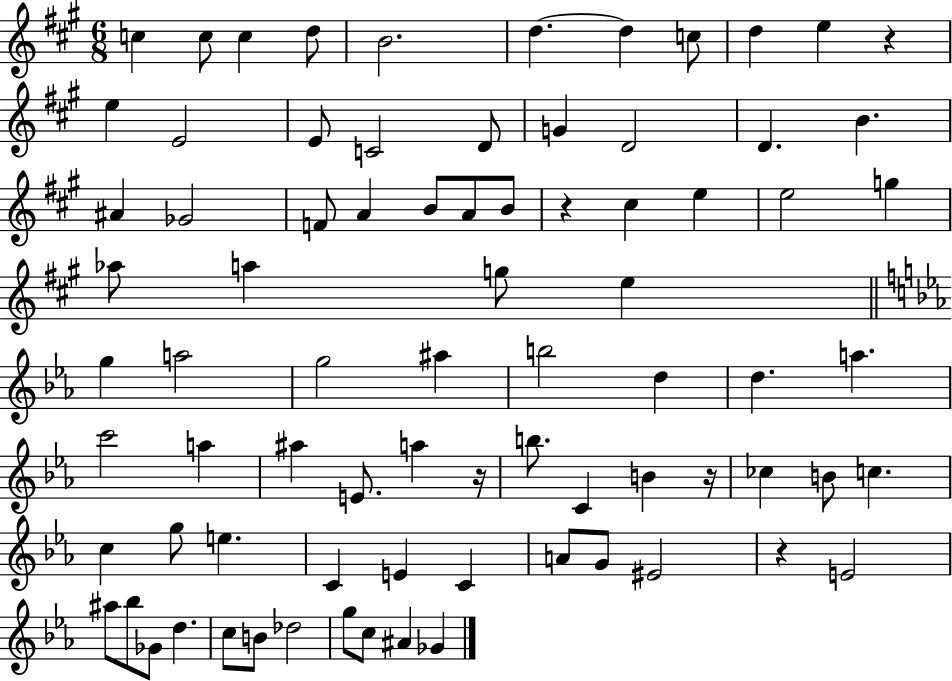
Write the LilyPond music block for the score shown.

{
  \clef treble
  \numericTimeSignature
  \time 6/8
  \key a \major
  c''4 c''8 c''4 d''8 | b'2. | d''4.~ d''4 c''8 | d''4 e''4 r4 | \break e''4 e'2 | e'8 c'2 d'8 | g'4 d'2 | d'4. b'4. | \break ais'4 ges'2 | f'8 a'4 b'8 a'8 b'8 | r4 cis''4 e''4 | e''2 g''4 | \break aes''8 a''4 g''8 e''4 | \bar "||" \break \key ees \major g''4 a''2 | g''2 ais''4 | b''2 d''4 | d''4. a''4. | \break c'''2 a''4 | ais''4 e'8. a''4 r16 | b''8. c'4 b'4 r16 | ces''4 b'8 c''4. | \break c''4 g''8 e''4. | c'4 e'4 c'4 | a'8 g'8 eis'2 | r4 e'2 | \break ais''8 bes''8 ges'8 d''4. | c''8 b'8 des''2 | g''8 c''8 ais'4 ges'4 | \bar "|."
}